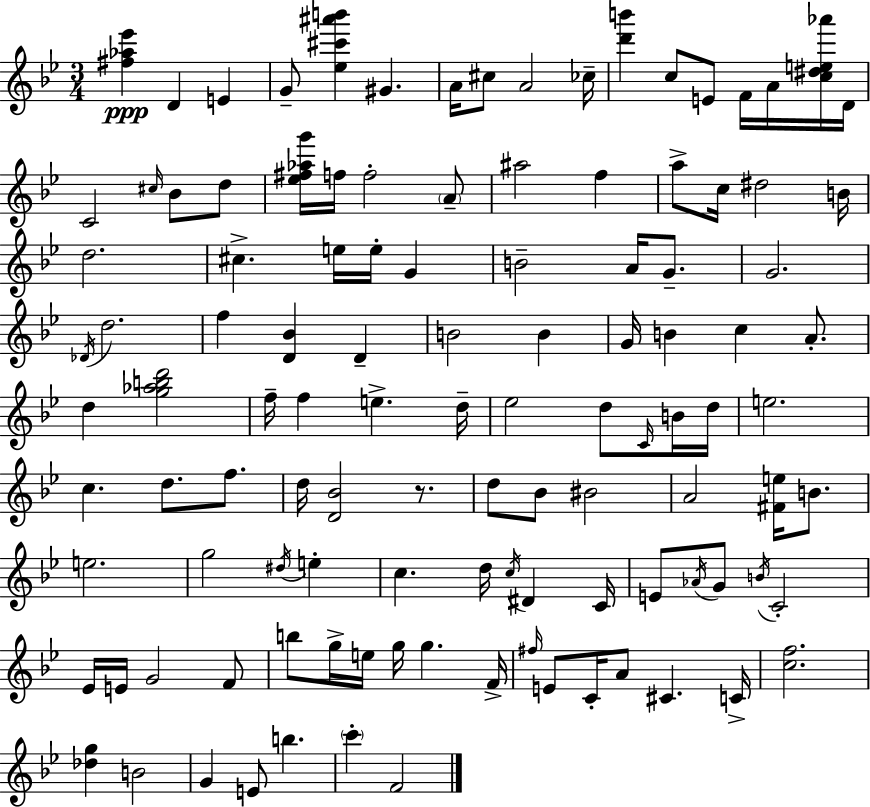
X:1
T:
M:3/4
L:1/8
K:Gm
!ppp![^f_ae']2 D2 =E2 | !tenuto!G [e^c'^a'=b']2 ^G3 | A/2 ^c A4 !tenuto!_c/2 | [d'=b']2 c =E F/2 A/2 [c^d=e_a']/2 =D/2 |
C4 {^c/2} B d | [e^f_ag']/2 =f/2 .=f4 !tenuto!=A | ^a4 f2 | !accent!a c/2 ^d4 =B/2 |
d6 | !accent!^c3 =e/2 .=e/2 G2 | !tenuto!=B4 A/2 !tenuto!G3/2 | G6 |
{/_D/2} =d6 | f2 [DB]2 !tenuto!D2 | =B4 =B2 | G/2 =B2 c2 .A3/2 |
d2 [g_a=bd']4 | !tenuto!f/2 f2 !accent!=e3 !tenuto!d/2 | e4 d {C/2} =B/2 d/2 | =e6 |
c3 d3/2 f3/2 | d/2 [DB]4 z3/2 | d B ^B4 | A4 [^F=e]/2 =B3/2 |
=e6 | g4 {/^d/2} .=e2 | c3 d/2 {/c/2} ^D2 C/2 | =E {/_A/2} G {/=B/2} .C4 |
E/2 =E/2 G4 F | =b !accent!g/2 =e/2 g/2 g3 !accent!F/2 | {^f/2} =E .C/2 A ^C3 !accent!=C/2 | [cf]6 |
[_dg]2 =B4 | G2 =E =b3 | .c'2 F4 |]